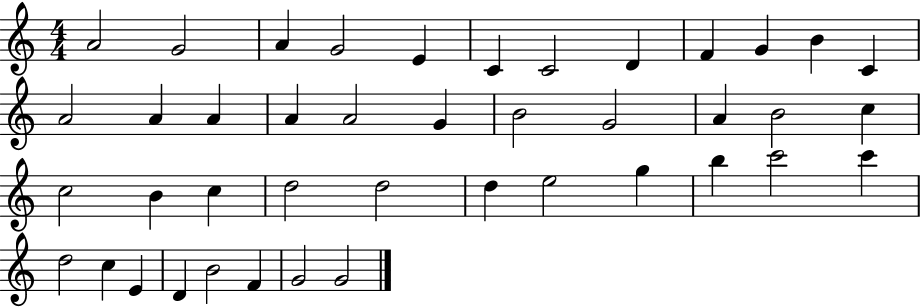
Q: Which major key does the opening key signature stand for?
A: C major